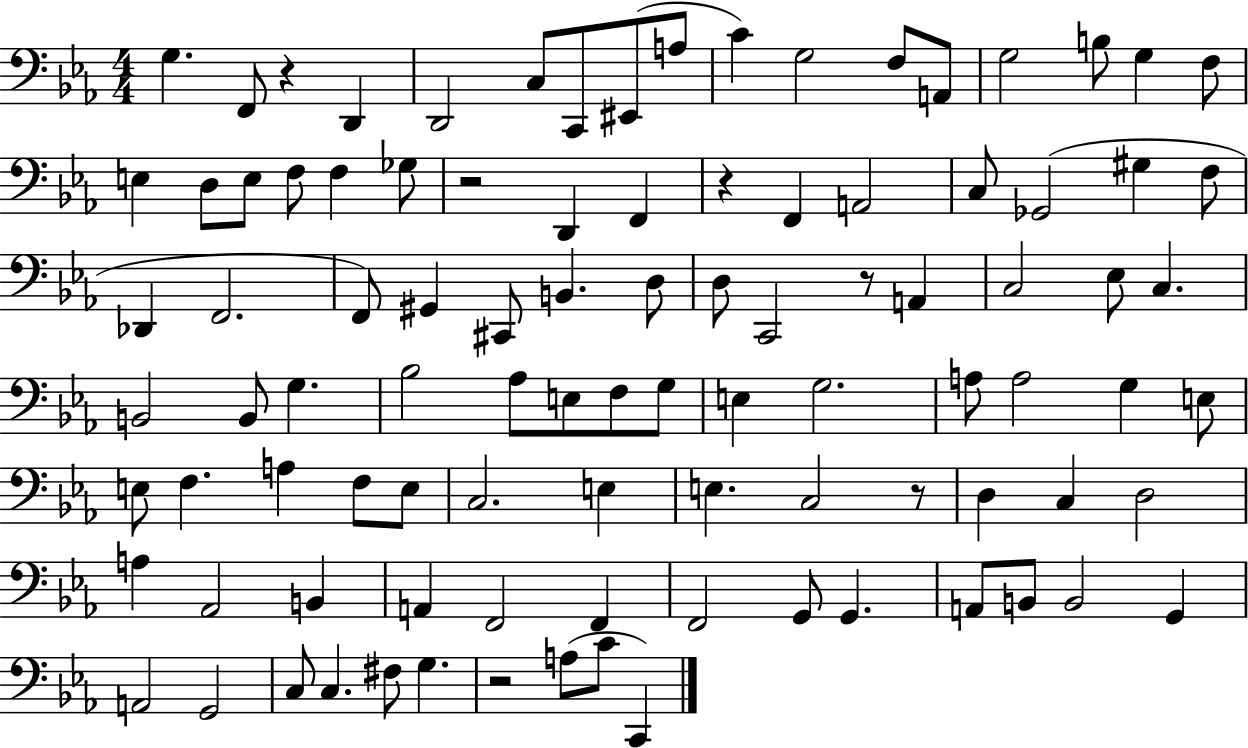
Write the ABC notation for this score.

X:1
T:
M:4/4
L:1/8
K:Eb clef=bass
G,3 F,, z2 D,,2 | D,,4 C, C,, (^E,, =A, | C2) G,4 F, =A,, | G,4 =B, G,2 F, |
=E,2 D, =E, F, F,2 _G, | z4 D,,2 F,,2 | z2 F,,2 =A,,4 | C, (_G,,4 ^G,2 F, |
_D,,2 F,,6 | F,,) ^G,,2 ^C,, =B,,3 D, | D, C,,4 z =A,,2 | C,4 E, C,3 |
=B,,4 =B,, G,3 | B,4 A, =E, F, G, | =E,2 G,6 | =A, =A,4 G,2 =E, |
=E, F,3 =A,2 F, =E, | C,6 =E,2 | =E,3 C,4 z | D,2 C,2 D,4 |
=A,2 _A,,4 =B,,2 | =A,,2 F,,4 F,,2 | F,,4 G,, G,,3 | =A,, =B,, =B,,4 G,,2 |
=A,,4 G,,4 | C, C,3 ^F, G,3 | z4 (=A, C C,,2) |]